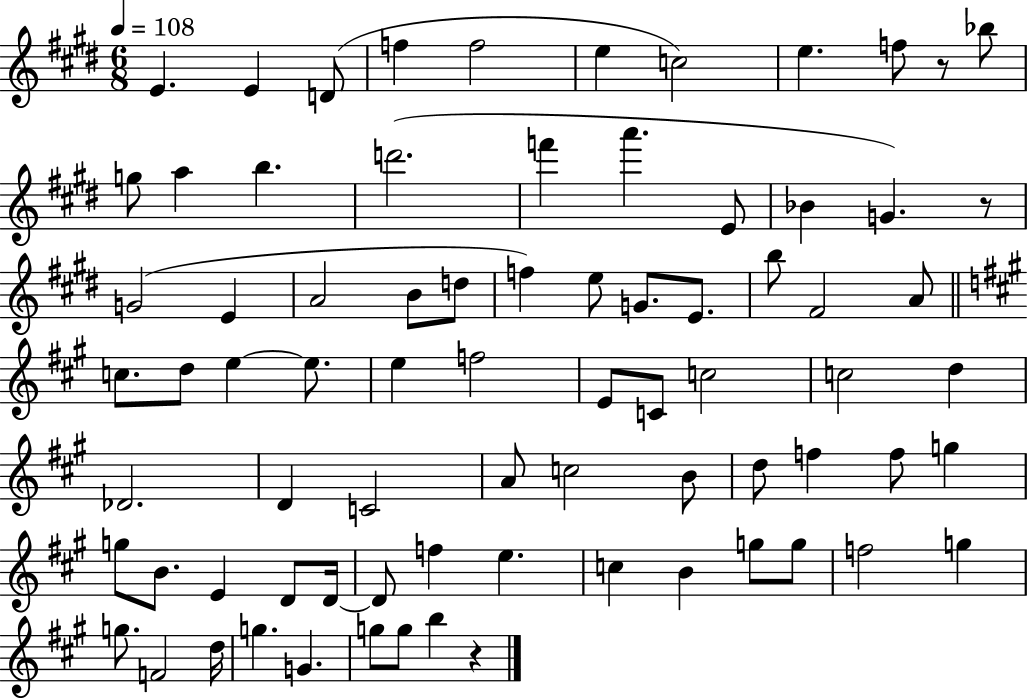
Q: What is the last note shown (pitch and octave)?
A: B5